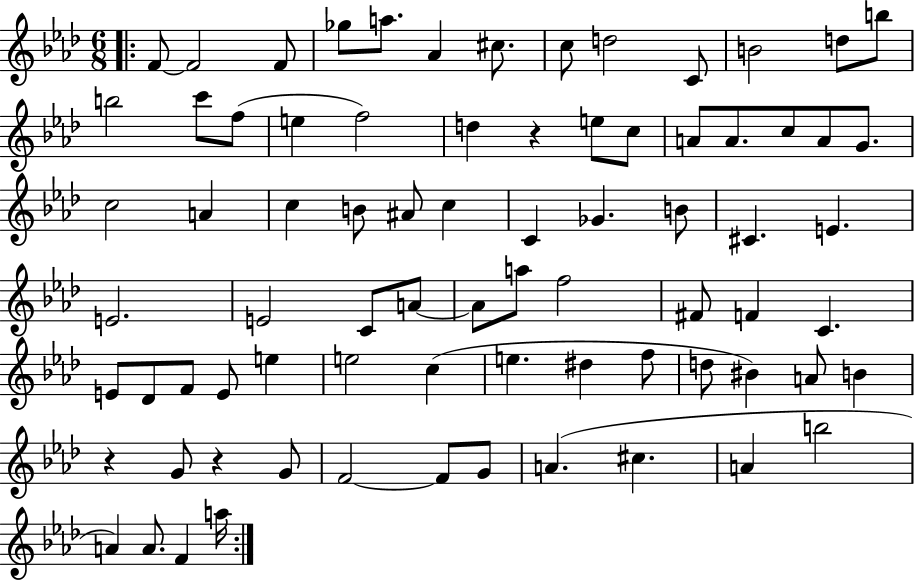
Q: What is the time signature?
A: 6/8